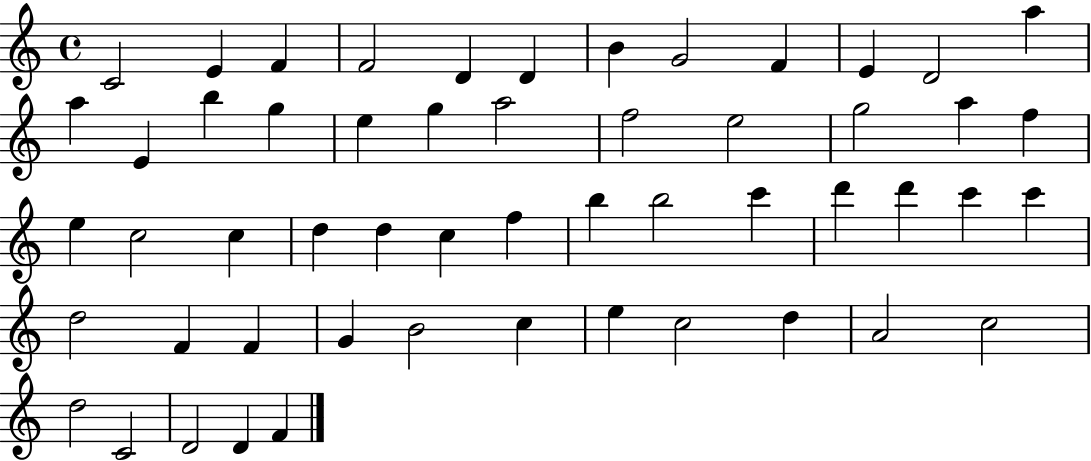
X:1
T:
M:C
L:1/8
K:C
C4 E2 F2 | F4 D2 D2 | B2 G4 F2 | E2 D4 a2 |
a2 E2 b2 g2 | e2 g2 a4 | f4 e4 | g4 a2 f2 |
e2 c4 c2 | d2 d2 c2 f2 | b2 b4 c'2 | d'2 d'2 c'2 c'2 |
d4 F2 F2 | G2 B4 c2 | e2 c4 d2 | A4 c4 |
d4 C4 | D4 D2 F2 |]